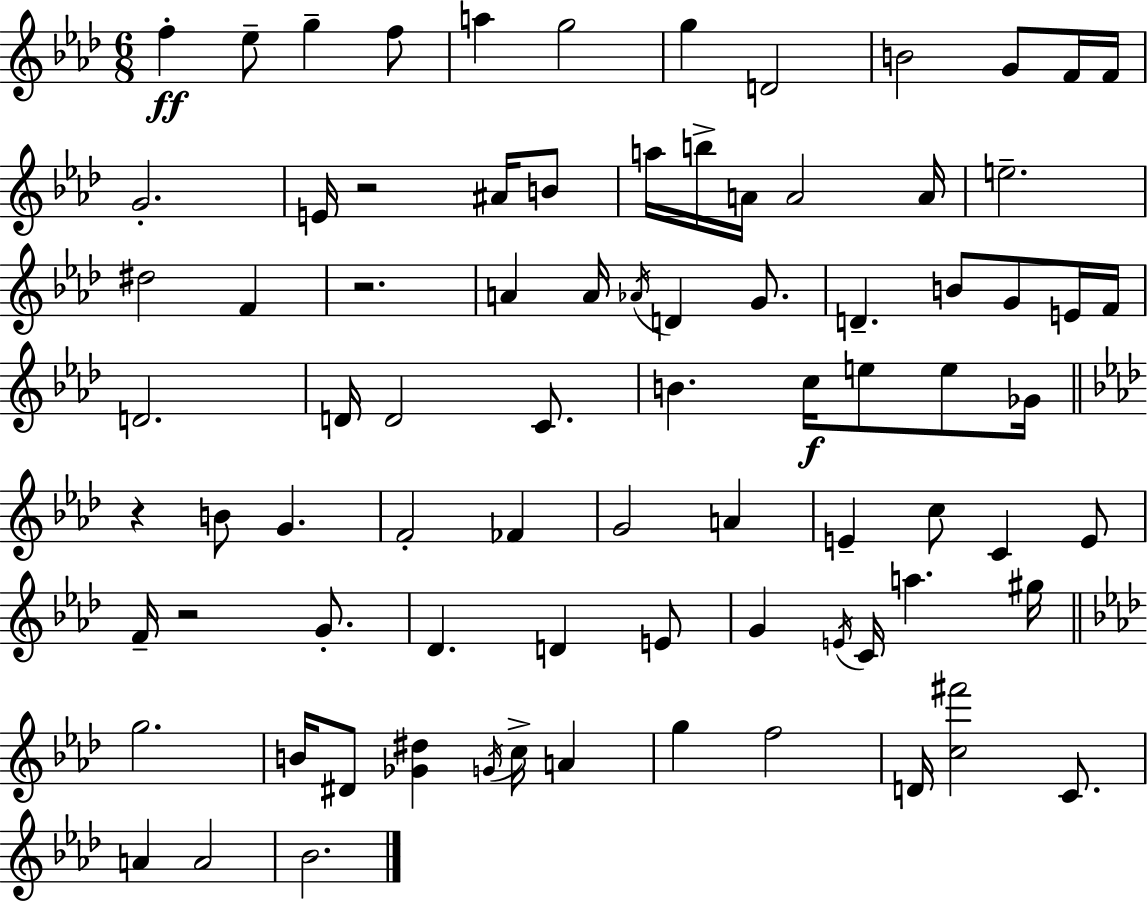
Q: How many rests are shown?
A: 4